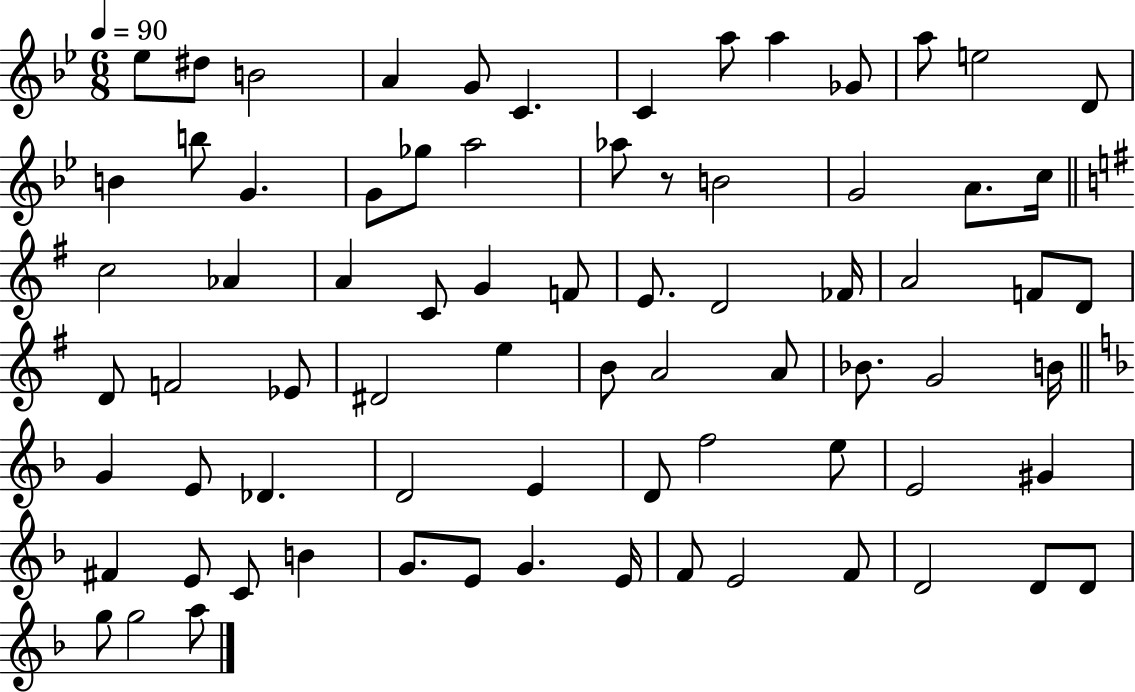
Eb5/e D#5/e B4/h A4/q G4/e C4/q. C4/q A5/e A5/q Gb4/e A5/e E5/h D4/e B4/q B5/e G4/q. G4/e Gb5/e A5/h Ab5/e R/e B4/h G4/h A4/e. C5/s C5/h Ab4/q A4/q C4/e G4/q F4/e E4/e. D4/h Fb4/s A4/h F4/e D4/e D4/e F4/h Eb4/e D#4/h E5/q B4/e A4/h A4/e Bb4/e. G4/h B4/s G4/q E4/e Db4/q. D4/h E4/q D4/e F5/h E5/e E4/h G#4/q F#4/q E4/e C4/e B4/q G4/e. E4/e G4/q. E4/s F4/e E4/h F4/e D4/h D4/e D4/e G5/e G5/h A5/e